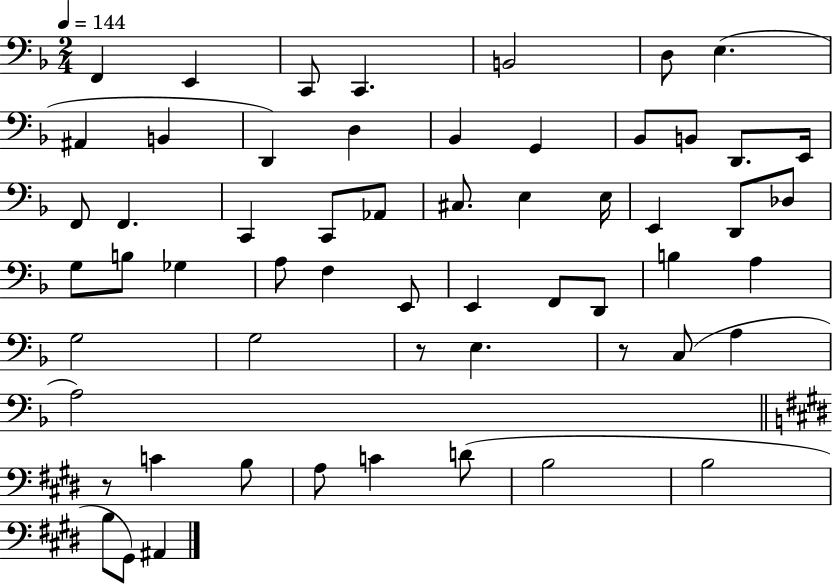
X:1
T:
M:2/4
L:1/8
Q:1/4=144
K:F clef=bass
F,,2 E,,2 | C,, C,,3 | =B,,4 | D, (E,3 |
^A,,2 =B,,2 | D,,2) D,2 | B,,2 G,,2 | B,, =B,, D,,3/2 E,,/2 |
F,, F,,3 | C,,2 C,, _A,, | ^C,3/2 E,2 E,/2 | E,,2 D,, _D, |
G, =B, _G,2 | A, F,2 E,, | E,,2 F,, D,, | =B,2 A,2 |
G,4 | G,4 | z E,3 | z (C, A,2 |
A,4) ||
K:E clef=bass
z =C2 B, | A, =C2 (=D | B,4 | B,4 |
B, G,,) ^A,,2 |]